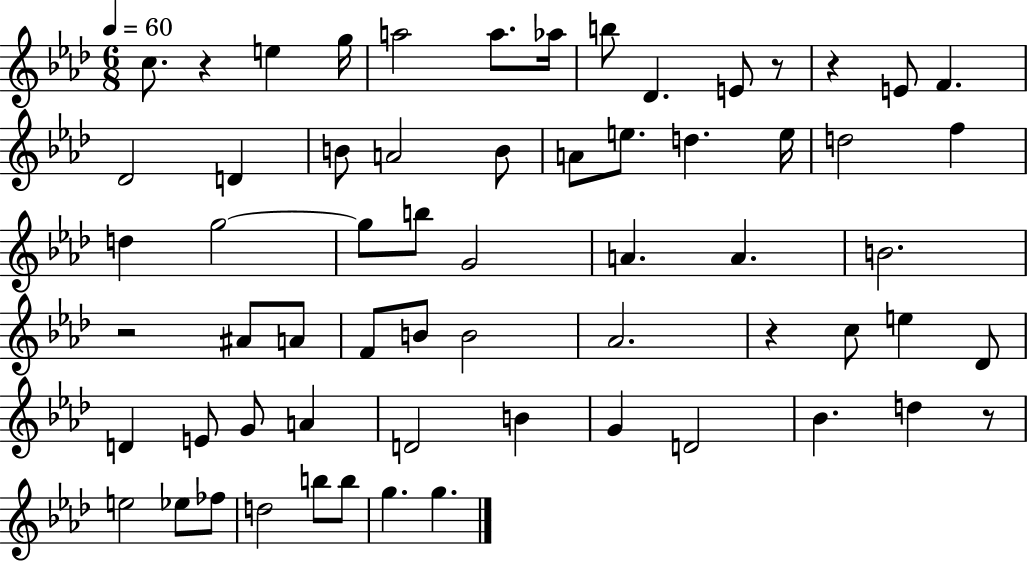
C5/e. R/q E5/q G5/s A5/h A5/e. Ab5/s B5/e Db4/q. E4/e R/e R/q E4/e F4/q. Db4/h D4/q B4/e A4/h B4/e A4/e E5/e. D5/q. E5/s D5/h F5/q D5/q G5/h G5/e B5/e G4/h A4/q. A4/q. B4/h. R/h A#4/e A4/e F4/e B4/e B4/h Ab4/h. R/q C5/e E5/q Db4/e D4/q E4/e G4/e A4/q D4/h B4/q G4/q D4/h Bb4/q. D5/q R/e E5/h Eb5/e Fb5/e D5/h B5/e B5/e G5/q. G5/q.